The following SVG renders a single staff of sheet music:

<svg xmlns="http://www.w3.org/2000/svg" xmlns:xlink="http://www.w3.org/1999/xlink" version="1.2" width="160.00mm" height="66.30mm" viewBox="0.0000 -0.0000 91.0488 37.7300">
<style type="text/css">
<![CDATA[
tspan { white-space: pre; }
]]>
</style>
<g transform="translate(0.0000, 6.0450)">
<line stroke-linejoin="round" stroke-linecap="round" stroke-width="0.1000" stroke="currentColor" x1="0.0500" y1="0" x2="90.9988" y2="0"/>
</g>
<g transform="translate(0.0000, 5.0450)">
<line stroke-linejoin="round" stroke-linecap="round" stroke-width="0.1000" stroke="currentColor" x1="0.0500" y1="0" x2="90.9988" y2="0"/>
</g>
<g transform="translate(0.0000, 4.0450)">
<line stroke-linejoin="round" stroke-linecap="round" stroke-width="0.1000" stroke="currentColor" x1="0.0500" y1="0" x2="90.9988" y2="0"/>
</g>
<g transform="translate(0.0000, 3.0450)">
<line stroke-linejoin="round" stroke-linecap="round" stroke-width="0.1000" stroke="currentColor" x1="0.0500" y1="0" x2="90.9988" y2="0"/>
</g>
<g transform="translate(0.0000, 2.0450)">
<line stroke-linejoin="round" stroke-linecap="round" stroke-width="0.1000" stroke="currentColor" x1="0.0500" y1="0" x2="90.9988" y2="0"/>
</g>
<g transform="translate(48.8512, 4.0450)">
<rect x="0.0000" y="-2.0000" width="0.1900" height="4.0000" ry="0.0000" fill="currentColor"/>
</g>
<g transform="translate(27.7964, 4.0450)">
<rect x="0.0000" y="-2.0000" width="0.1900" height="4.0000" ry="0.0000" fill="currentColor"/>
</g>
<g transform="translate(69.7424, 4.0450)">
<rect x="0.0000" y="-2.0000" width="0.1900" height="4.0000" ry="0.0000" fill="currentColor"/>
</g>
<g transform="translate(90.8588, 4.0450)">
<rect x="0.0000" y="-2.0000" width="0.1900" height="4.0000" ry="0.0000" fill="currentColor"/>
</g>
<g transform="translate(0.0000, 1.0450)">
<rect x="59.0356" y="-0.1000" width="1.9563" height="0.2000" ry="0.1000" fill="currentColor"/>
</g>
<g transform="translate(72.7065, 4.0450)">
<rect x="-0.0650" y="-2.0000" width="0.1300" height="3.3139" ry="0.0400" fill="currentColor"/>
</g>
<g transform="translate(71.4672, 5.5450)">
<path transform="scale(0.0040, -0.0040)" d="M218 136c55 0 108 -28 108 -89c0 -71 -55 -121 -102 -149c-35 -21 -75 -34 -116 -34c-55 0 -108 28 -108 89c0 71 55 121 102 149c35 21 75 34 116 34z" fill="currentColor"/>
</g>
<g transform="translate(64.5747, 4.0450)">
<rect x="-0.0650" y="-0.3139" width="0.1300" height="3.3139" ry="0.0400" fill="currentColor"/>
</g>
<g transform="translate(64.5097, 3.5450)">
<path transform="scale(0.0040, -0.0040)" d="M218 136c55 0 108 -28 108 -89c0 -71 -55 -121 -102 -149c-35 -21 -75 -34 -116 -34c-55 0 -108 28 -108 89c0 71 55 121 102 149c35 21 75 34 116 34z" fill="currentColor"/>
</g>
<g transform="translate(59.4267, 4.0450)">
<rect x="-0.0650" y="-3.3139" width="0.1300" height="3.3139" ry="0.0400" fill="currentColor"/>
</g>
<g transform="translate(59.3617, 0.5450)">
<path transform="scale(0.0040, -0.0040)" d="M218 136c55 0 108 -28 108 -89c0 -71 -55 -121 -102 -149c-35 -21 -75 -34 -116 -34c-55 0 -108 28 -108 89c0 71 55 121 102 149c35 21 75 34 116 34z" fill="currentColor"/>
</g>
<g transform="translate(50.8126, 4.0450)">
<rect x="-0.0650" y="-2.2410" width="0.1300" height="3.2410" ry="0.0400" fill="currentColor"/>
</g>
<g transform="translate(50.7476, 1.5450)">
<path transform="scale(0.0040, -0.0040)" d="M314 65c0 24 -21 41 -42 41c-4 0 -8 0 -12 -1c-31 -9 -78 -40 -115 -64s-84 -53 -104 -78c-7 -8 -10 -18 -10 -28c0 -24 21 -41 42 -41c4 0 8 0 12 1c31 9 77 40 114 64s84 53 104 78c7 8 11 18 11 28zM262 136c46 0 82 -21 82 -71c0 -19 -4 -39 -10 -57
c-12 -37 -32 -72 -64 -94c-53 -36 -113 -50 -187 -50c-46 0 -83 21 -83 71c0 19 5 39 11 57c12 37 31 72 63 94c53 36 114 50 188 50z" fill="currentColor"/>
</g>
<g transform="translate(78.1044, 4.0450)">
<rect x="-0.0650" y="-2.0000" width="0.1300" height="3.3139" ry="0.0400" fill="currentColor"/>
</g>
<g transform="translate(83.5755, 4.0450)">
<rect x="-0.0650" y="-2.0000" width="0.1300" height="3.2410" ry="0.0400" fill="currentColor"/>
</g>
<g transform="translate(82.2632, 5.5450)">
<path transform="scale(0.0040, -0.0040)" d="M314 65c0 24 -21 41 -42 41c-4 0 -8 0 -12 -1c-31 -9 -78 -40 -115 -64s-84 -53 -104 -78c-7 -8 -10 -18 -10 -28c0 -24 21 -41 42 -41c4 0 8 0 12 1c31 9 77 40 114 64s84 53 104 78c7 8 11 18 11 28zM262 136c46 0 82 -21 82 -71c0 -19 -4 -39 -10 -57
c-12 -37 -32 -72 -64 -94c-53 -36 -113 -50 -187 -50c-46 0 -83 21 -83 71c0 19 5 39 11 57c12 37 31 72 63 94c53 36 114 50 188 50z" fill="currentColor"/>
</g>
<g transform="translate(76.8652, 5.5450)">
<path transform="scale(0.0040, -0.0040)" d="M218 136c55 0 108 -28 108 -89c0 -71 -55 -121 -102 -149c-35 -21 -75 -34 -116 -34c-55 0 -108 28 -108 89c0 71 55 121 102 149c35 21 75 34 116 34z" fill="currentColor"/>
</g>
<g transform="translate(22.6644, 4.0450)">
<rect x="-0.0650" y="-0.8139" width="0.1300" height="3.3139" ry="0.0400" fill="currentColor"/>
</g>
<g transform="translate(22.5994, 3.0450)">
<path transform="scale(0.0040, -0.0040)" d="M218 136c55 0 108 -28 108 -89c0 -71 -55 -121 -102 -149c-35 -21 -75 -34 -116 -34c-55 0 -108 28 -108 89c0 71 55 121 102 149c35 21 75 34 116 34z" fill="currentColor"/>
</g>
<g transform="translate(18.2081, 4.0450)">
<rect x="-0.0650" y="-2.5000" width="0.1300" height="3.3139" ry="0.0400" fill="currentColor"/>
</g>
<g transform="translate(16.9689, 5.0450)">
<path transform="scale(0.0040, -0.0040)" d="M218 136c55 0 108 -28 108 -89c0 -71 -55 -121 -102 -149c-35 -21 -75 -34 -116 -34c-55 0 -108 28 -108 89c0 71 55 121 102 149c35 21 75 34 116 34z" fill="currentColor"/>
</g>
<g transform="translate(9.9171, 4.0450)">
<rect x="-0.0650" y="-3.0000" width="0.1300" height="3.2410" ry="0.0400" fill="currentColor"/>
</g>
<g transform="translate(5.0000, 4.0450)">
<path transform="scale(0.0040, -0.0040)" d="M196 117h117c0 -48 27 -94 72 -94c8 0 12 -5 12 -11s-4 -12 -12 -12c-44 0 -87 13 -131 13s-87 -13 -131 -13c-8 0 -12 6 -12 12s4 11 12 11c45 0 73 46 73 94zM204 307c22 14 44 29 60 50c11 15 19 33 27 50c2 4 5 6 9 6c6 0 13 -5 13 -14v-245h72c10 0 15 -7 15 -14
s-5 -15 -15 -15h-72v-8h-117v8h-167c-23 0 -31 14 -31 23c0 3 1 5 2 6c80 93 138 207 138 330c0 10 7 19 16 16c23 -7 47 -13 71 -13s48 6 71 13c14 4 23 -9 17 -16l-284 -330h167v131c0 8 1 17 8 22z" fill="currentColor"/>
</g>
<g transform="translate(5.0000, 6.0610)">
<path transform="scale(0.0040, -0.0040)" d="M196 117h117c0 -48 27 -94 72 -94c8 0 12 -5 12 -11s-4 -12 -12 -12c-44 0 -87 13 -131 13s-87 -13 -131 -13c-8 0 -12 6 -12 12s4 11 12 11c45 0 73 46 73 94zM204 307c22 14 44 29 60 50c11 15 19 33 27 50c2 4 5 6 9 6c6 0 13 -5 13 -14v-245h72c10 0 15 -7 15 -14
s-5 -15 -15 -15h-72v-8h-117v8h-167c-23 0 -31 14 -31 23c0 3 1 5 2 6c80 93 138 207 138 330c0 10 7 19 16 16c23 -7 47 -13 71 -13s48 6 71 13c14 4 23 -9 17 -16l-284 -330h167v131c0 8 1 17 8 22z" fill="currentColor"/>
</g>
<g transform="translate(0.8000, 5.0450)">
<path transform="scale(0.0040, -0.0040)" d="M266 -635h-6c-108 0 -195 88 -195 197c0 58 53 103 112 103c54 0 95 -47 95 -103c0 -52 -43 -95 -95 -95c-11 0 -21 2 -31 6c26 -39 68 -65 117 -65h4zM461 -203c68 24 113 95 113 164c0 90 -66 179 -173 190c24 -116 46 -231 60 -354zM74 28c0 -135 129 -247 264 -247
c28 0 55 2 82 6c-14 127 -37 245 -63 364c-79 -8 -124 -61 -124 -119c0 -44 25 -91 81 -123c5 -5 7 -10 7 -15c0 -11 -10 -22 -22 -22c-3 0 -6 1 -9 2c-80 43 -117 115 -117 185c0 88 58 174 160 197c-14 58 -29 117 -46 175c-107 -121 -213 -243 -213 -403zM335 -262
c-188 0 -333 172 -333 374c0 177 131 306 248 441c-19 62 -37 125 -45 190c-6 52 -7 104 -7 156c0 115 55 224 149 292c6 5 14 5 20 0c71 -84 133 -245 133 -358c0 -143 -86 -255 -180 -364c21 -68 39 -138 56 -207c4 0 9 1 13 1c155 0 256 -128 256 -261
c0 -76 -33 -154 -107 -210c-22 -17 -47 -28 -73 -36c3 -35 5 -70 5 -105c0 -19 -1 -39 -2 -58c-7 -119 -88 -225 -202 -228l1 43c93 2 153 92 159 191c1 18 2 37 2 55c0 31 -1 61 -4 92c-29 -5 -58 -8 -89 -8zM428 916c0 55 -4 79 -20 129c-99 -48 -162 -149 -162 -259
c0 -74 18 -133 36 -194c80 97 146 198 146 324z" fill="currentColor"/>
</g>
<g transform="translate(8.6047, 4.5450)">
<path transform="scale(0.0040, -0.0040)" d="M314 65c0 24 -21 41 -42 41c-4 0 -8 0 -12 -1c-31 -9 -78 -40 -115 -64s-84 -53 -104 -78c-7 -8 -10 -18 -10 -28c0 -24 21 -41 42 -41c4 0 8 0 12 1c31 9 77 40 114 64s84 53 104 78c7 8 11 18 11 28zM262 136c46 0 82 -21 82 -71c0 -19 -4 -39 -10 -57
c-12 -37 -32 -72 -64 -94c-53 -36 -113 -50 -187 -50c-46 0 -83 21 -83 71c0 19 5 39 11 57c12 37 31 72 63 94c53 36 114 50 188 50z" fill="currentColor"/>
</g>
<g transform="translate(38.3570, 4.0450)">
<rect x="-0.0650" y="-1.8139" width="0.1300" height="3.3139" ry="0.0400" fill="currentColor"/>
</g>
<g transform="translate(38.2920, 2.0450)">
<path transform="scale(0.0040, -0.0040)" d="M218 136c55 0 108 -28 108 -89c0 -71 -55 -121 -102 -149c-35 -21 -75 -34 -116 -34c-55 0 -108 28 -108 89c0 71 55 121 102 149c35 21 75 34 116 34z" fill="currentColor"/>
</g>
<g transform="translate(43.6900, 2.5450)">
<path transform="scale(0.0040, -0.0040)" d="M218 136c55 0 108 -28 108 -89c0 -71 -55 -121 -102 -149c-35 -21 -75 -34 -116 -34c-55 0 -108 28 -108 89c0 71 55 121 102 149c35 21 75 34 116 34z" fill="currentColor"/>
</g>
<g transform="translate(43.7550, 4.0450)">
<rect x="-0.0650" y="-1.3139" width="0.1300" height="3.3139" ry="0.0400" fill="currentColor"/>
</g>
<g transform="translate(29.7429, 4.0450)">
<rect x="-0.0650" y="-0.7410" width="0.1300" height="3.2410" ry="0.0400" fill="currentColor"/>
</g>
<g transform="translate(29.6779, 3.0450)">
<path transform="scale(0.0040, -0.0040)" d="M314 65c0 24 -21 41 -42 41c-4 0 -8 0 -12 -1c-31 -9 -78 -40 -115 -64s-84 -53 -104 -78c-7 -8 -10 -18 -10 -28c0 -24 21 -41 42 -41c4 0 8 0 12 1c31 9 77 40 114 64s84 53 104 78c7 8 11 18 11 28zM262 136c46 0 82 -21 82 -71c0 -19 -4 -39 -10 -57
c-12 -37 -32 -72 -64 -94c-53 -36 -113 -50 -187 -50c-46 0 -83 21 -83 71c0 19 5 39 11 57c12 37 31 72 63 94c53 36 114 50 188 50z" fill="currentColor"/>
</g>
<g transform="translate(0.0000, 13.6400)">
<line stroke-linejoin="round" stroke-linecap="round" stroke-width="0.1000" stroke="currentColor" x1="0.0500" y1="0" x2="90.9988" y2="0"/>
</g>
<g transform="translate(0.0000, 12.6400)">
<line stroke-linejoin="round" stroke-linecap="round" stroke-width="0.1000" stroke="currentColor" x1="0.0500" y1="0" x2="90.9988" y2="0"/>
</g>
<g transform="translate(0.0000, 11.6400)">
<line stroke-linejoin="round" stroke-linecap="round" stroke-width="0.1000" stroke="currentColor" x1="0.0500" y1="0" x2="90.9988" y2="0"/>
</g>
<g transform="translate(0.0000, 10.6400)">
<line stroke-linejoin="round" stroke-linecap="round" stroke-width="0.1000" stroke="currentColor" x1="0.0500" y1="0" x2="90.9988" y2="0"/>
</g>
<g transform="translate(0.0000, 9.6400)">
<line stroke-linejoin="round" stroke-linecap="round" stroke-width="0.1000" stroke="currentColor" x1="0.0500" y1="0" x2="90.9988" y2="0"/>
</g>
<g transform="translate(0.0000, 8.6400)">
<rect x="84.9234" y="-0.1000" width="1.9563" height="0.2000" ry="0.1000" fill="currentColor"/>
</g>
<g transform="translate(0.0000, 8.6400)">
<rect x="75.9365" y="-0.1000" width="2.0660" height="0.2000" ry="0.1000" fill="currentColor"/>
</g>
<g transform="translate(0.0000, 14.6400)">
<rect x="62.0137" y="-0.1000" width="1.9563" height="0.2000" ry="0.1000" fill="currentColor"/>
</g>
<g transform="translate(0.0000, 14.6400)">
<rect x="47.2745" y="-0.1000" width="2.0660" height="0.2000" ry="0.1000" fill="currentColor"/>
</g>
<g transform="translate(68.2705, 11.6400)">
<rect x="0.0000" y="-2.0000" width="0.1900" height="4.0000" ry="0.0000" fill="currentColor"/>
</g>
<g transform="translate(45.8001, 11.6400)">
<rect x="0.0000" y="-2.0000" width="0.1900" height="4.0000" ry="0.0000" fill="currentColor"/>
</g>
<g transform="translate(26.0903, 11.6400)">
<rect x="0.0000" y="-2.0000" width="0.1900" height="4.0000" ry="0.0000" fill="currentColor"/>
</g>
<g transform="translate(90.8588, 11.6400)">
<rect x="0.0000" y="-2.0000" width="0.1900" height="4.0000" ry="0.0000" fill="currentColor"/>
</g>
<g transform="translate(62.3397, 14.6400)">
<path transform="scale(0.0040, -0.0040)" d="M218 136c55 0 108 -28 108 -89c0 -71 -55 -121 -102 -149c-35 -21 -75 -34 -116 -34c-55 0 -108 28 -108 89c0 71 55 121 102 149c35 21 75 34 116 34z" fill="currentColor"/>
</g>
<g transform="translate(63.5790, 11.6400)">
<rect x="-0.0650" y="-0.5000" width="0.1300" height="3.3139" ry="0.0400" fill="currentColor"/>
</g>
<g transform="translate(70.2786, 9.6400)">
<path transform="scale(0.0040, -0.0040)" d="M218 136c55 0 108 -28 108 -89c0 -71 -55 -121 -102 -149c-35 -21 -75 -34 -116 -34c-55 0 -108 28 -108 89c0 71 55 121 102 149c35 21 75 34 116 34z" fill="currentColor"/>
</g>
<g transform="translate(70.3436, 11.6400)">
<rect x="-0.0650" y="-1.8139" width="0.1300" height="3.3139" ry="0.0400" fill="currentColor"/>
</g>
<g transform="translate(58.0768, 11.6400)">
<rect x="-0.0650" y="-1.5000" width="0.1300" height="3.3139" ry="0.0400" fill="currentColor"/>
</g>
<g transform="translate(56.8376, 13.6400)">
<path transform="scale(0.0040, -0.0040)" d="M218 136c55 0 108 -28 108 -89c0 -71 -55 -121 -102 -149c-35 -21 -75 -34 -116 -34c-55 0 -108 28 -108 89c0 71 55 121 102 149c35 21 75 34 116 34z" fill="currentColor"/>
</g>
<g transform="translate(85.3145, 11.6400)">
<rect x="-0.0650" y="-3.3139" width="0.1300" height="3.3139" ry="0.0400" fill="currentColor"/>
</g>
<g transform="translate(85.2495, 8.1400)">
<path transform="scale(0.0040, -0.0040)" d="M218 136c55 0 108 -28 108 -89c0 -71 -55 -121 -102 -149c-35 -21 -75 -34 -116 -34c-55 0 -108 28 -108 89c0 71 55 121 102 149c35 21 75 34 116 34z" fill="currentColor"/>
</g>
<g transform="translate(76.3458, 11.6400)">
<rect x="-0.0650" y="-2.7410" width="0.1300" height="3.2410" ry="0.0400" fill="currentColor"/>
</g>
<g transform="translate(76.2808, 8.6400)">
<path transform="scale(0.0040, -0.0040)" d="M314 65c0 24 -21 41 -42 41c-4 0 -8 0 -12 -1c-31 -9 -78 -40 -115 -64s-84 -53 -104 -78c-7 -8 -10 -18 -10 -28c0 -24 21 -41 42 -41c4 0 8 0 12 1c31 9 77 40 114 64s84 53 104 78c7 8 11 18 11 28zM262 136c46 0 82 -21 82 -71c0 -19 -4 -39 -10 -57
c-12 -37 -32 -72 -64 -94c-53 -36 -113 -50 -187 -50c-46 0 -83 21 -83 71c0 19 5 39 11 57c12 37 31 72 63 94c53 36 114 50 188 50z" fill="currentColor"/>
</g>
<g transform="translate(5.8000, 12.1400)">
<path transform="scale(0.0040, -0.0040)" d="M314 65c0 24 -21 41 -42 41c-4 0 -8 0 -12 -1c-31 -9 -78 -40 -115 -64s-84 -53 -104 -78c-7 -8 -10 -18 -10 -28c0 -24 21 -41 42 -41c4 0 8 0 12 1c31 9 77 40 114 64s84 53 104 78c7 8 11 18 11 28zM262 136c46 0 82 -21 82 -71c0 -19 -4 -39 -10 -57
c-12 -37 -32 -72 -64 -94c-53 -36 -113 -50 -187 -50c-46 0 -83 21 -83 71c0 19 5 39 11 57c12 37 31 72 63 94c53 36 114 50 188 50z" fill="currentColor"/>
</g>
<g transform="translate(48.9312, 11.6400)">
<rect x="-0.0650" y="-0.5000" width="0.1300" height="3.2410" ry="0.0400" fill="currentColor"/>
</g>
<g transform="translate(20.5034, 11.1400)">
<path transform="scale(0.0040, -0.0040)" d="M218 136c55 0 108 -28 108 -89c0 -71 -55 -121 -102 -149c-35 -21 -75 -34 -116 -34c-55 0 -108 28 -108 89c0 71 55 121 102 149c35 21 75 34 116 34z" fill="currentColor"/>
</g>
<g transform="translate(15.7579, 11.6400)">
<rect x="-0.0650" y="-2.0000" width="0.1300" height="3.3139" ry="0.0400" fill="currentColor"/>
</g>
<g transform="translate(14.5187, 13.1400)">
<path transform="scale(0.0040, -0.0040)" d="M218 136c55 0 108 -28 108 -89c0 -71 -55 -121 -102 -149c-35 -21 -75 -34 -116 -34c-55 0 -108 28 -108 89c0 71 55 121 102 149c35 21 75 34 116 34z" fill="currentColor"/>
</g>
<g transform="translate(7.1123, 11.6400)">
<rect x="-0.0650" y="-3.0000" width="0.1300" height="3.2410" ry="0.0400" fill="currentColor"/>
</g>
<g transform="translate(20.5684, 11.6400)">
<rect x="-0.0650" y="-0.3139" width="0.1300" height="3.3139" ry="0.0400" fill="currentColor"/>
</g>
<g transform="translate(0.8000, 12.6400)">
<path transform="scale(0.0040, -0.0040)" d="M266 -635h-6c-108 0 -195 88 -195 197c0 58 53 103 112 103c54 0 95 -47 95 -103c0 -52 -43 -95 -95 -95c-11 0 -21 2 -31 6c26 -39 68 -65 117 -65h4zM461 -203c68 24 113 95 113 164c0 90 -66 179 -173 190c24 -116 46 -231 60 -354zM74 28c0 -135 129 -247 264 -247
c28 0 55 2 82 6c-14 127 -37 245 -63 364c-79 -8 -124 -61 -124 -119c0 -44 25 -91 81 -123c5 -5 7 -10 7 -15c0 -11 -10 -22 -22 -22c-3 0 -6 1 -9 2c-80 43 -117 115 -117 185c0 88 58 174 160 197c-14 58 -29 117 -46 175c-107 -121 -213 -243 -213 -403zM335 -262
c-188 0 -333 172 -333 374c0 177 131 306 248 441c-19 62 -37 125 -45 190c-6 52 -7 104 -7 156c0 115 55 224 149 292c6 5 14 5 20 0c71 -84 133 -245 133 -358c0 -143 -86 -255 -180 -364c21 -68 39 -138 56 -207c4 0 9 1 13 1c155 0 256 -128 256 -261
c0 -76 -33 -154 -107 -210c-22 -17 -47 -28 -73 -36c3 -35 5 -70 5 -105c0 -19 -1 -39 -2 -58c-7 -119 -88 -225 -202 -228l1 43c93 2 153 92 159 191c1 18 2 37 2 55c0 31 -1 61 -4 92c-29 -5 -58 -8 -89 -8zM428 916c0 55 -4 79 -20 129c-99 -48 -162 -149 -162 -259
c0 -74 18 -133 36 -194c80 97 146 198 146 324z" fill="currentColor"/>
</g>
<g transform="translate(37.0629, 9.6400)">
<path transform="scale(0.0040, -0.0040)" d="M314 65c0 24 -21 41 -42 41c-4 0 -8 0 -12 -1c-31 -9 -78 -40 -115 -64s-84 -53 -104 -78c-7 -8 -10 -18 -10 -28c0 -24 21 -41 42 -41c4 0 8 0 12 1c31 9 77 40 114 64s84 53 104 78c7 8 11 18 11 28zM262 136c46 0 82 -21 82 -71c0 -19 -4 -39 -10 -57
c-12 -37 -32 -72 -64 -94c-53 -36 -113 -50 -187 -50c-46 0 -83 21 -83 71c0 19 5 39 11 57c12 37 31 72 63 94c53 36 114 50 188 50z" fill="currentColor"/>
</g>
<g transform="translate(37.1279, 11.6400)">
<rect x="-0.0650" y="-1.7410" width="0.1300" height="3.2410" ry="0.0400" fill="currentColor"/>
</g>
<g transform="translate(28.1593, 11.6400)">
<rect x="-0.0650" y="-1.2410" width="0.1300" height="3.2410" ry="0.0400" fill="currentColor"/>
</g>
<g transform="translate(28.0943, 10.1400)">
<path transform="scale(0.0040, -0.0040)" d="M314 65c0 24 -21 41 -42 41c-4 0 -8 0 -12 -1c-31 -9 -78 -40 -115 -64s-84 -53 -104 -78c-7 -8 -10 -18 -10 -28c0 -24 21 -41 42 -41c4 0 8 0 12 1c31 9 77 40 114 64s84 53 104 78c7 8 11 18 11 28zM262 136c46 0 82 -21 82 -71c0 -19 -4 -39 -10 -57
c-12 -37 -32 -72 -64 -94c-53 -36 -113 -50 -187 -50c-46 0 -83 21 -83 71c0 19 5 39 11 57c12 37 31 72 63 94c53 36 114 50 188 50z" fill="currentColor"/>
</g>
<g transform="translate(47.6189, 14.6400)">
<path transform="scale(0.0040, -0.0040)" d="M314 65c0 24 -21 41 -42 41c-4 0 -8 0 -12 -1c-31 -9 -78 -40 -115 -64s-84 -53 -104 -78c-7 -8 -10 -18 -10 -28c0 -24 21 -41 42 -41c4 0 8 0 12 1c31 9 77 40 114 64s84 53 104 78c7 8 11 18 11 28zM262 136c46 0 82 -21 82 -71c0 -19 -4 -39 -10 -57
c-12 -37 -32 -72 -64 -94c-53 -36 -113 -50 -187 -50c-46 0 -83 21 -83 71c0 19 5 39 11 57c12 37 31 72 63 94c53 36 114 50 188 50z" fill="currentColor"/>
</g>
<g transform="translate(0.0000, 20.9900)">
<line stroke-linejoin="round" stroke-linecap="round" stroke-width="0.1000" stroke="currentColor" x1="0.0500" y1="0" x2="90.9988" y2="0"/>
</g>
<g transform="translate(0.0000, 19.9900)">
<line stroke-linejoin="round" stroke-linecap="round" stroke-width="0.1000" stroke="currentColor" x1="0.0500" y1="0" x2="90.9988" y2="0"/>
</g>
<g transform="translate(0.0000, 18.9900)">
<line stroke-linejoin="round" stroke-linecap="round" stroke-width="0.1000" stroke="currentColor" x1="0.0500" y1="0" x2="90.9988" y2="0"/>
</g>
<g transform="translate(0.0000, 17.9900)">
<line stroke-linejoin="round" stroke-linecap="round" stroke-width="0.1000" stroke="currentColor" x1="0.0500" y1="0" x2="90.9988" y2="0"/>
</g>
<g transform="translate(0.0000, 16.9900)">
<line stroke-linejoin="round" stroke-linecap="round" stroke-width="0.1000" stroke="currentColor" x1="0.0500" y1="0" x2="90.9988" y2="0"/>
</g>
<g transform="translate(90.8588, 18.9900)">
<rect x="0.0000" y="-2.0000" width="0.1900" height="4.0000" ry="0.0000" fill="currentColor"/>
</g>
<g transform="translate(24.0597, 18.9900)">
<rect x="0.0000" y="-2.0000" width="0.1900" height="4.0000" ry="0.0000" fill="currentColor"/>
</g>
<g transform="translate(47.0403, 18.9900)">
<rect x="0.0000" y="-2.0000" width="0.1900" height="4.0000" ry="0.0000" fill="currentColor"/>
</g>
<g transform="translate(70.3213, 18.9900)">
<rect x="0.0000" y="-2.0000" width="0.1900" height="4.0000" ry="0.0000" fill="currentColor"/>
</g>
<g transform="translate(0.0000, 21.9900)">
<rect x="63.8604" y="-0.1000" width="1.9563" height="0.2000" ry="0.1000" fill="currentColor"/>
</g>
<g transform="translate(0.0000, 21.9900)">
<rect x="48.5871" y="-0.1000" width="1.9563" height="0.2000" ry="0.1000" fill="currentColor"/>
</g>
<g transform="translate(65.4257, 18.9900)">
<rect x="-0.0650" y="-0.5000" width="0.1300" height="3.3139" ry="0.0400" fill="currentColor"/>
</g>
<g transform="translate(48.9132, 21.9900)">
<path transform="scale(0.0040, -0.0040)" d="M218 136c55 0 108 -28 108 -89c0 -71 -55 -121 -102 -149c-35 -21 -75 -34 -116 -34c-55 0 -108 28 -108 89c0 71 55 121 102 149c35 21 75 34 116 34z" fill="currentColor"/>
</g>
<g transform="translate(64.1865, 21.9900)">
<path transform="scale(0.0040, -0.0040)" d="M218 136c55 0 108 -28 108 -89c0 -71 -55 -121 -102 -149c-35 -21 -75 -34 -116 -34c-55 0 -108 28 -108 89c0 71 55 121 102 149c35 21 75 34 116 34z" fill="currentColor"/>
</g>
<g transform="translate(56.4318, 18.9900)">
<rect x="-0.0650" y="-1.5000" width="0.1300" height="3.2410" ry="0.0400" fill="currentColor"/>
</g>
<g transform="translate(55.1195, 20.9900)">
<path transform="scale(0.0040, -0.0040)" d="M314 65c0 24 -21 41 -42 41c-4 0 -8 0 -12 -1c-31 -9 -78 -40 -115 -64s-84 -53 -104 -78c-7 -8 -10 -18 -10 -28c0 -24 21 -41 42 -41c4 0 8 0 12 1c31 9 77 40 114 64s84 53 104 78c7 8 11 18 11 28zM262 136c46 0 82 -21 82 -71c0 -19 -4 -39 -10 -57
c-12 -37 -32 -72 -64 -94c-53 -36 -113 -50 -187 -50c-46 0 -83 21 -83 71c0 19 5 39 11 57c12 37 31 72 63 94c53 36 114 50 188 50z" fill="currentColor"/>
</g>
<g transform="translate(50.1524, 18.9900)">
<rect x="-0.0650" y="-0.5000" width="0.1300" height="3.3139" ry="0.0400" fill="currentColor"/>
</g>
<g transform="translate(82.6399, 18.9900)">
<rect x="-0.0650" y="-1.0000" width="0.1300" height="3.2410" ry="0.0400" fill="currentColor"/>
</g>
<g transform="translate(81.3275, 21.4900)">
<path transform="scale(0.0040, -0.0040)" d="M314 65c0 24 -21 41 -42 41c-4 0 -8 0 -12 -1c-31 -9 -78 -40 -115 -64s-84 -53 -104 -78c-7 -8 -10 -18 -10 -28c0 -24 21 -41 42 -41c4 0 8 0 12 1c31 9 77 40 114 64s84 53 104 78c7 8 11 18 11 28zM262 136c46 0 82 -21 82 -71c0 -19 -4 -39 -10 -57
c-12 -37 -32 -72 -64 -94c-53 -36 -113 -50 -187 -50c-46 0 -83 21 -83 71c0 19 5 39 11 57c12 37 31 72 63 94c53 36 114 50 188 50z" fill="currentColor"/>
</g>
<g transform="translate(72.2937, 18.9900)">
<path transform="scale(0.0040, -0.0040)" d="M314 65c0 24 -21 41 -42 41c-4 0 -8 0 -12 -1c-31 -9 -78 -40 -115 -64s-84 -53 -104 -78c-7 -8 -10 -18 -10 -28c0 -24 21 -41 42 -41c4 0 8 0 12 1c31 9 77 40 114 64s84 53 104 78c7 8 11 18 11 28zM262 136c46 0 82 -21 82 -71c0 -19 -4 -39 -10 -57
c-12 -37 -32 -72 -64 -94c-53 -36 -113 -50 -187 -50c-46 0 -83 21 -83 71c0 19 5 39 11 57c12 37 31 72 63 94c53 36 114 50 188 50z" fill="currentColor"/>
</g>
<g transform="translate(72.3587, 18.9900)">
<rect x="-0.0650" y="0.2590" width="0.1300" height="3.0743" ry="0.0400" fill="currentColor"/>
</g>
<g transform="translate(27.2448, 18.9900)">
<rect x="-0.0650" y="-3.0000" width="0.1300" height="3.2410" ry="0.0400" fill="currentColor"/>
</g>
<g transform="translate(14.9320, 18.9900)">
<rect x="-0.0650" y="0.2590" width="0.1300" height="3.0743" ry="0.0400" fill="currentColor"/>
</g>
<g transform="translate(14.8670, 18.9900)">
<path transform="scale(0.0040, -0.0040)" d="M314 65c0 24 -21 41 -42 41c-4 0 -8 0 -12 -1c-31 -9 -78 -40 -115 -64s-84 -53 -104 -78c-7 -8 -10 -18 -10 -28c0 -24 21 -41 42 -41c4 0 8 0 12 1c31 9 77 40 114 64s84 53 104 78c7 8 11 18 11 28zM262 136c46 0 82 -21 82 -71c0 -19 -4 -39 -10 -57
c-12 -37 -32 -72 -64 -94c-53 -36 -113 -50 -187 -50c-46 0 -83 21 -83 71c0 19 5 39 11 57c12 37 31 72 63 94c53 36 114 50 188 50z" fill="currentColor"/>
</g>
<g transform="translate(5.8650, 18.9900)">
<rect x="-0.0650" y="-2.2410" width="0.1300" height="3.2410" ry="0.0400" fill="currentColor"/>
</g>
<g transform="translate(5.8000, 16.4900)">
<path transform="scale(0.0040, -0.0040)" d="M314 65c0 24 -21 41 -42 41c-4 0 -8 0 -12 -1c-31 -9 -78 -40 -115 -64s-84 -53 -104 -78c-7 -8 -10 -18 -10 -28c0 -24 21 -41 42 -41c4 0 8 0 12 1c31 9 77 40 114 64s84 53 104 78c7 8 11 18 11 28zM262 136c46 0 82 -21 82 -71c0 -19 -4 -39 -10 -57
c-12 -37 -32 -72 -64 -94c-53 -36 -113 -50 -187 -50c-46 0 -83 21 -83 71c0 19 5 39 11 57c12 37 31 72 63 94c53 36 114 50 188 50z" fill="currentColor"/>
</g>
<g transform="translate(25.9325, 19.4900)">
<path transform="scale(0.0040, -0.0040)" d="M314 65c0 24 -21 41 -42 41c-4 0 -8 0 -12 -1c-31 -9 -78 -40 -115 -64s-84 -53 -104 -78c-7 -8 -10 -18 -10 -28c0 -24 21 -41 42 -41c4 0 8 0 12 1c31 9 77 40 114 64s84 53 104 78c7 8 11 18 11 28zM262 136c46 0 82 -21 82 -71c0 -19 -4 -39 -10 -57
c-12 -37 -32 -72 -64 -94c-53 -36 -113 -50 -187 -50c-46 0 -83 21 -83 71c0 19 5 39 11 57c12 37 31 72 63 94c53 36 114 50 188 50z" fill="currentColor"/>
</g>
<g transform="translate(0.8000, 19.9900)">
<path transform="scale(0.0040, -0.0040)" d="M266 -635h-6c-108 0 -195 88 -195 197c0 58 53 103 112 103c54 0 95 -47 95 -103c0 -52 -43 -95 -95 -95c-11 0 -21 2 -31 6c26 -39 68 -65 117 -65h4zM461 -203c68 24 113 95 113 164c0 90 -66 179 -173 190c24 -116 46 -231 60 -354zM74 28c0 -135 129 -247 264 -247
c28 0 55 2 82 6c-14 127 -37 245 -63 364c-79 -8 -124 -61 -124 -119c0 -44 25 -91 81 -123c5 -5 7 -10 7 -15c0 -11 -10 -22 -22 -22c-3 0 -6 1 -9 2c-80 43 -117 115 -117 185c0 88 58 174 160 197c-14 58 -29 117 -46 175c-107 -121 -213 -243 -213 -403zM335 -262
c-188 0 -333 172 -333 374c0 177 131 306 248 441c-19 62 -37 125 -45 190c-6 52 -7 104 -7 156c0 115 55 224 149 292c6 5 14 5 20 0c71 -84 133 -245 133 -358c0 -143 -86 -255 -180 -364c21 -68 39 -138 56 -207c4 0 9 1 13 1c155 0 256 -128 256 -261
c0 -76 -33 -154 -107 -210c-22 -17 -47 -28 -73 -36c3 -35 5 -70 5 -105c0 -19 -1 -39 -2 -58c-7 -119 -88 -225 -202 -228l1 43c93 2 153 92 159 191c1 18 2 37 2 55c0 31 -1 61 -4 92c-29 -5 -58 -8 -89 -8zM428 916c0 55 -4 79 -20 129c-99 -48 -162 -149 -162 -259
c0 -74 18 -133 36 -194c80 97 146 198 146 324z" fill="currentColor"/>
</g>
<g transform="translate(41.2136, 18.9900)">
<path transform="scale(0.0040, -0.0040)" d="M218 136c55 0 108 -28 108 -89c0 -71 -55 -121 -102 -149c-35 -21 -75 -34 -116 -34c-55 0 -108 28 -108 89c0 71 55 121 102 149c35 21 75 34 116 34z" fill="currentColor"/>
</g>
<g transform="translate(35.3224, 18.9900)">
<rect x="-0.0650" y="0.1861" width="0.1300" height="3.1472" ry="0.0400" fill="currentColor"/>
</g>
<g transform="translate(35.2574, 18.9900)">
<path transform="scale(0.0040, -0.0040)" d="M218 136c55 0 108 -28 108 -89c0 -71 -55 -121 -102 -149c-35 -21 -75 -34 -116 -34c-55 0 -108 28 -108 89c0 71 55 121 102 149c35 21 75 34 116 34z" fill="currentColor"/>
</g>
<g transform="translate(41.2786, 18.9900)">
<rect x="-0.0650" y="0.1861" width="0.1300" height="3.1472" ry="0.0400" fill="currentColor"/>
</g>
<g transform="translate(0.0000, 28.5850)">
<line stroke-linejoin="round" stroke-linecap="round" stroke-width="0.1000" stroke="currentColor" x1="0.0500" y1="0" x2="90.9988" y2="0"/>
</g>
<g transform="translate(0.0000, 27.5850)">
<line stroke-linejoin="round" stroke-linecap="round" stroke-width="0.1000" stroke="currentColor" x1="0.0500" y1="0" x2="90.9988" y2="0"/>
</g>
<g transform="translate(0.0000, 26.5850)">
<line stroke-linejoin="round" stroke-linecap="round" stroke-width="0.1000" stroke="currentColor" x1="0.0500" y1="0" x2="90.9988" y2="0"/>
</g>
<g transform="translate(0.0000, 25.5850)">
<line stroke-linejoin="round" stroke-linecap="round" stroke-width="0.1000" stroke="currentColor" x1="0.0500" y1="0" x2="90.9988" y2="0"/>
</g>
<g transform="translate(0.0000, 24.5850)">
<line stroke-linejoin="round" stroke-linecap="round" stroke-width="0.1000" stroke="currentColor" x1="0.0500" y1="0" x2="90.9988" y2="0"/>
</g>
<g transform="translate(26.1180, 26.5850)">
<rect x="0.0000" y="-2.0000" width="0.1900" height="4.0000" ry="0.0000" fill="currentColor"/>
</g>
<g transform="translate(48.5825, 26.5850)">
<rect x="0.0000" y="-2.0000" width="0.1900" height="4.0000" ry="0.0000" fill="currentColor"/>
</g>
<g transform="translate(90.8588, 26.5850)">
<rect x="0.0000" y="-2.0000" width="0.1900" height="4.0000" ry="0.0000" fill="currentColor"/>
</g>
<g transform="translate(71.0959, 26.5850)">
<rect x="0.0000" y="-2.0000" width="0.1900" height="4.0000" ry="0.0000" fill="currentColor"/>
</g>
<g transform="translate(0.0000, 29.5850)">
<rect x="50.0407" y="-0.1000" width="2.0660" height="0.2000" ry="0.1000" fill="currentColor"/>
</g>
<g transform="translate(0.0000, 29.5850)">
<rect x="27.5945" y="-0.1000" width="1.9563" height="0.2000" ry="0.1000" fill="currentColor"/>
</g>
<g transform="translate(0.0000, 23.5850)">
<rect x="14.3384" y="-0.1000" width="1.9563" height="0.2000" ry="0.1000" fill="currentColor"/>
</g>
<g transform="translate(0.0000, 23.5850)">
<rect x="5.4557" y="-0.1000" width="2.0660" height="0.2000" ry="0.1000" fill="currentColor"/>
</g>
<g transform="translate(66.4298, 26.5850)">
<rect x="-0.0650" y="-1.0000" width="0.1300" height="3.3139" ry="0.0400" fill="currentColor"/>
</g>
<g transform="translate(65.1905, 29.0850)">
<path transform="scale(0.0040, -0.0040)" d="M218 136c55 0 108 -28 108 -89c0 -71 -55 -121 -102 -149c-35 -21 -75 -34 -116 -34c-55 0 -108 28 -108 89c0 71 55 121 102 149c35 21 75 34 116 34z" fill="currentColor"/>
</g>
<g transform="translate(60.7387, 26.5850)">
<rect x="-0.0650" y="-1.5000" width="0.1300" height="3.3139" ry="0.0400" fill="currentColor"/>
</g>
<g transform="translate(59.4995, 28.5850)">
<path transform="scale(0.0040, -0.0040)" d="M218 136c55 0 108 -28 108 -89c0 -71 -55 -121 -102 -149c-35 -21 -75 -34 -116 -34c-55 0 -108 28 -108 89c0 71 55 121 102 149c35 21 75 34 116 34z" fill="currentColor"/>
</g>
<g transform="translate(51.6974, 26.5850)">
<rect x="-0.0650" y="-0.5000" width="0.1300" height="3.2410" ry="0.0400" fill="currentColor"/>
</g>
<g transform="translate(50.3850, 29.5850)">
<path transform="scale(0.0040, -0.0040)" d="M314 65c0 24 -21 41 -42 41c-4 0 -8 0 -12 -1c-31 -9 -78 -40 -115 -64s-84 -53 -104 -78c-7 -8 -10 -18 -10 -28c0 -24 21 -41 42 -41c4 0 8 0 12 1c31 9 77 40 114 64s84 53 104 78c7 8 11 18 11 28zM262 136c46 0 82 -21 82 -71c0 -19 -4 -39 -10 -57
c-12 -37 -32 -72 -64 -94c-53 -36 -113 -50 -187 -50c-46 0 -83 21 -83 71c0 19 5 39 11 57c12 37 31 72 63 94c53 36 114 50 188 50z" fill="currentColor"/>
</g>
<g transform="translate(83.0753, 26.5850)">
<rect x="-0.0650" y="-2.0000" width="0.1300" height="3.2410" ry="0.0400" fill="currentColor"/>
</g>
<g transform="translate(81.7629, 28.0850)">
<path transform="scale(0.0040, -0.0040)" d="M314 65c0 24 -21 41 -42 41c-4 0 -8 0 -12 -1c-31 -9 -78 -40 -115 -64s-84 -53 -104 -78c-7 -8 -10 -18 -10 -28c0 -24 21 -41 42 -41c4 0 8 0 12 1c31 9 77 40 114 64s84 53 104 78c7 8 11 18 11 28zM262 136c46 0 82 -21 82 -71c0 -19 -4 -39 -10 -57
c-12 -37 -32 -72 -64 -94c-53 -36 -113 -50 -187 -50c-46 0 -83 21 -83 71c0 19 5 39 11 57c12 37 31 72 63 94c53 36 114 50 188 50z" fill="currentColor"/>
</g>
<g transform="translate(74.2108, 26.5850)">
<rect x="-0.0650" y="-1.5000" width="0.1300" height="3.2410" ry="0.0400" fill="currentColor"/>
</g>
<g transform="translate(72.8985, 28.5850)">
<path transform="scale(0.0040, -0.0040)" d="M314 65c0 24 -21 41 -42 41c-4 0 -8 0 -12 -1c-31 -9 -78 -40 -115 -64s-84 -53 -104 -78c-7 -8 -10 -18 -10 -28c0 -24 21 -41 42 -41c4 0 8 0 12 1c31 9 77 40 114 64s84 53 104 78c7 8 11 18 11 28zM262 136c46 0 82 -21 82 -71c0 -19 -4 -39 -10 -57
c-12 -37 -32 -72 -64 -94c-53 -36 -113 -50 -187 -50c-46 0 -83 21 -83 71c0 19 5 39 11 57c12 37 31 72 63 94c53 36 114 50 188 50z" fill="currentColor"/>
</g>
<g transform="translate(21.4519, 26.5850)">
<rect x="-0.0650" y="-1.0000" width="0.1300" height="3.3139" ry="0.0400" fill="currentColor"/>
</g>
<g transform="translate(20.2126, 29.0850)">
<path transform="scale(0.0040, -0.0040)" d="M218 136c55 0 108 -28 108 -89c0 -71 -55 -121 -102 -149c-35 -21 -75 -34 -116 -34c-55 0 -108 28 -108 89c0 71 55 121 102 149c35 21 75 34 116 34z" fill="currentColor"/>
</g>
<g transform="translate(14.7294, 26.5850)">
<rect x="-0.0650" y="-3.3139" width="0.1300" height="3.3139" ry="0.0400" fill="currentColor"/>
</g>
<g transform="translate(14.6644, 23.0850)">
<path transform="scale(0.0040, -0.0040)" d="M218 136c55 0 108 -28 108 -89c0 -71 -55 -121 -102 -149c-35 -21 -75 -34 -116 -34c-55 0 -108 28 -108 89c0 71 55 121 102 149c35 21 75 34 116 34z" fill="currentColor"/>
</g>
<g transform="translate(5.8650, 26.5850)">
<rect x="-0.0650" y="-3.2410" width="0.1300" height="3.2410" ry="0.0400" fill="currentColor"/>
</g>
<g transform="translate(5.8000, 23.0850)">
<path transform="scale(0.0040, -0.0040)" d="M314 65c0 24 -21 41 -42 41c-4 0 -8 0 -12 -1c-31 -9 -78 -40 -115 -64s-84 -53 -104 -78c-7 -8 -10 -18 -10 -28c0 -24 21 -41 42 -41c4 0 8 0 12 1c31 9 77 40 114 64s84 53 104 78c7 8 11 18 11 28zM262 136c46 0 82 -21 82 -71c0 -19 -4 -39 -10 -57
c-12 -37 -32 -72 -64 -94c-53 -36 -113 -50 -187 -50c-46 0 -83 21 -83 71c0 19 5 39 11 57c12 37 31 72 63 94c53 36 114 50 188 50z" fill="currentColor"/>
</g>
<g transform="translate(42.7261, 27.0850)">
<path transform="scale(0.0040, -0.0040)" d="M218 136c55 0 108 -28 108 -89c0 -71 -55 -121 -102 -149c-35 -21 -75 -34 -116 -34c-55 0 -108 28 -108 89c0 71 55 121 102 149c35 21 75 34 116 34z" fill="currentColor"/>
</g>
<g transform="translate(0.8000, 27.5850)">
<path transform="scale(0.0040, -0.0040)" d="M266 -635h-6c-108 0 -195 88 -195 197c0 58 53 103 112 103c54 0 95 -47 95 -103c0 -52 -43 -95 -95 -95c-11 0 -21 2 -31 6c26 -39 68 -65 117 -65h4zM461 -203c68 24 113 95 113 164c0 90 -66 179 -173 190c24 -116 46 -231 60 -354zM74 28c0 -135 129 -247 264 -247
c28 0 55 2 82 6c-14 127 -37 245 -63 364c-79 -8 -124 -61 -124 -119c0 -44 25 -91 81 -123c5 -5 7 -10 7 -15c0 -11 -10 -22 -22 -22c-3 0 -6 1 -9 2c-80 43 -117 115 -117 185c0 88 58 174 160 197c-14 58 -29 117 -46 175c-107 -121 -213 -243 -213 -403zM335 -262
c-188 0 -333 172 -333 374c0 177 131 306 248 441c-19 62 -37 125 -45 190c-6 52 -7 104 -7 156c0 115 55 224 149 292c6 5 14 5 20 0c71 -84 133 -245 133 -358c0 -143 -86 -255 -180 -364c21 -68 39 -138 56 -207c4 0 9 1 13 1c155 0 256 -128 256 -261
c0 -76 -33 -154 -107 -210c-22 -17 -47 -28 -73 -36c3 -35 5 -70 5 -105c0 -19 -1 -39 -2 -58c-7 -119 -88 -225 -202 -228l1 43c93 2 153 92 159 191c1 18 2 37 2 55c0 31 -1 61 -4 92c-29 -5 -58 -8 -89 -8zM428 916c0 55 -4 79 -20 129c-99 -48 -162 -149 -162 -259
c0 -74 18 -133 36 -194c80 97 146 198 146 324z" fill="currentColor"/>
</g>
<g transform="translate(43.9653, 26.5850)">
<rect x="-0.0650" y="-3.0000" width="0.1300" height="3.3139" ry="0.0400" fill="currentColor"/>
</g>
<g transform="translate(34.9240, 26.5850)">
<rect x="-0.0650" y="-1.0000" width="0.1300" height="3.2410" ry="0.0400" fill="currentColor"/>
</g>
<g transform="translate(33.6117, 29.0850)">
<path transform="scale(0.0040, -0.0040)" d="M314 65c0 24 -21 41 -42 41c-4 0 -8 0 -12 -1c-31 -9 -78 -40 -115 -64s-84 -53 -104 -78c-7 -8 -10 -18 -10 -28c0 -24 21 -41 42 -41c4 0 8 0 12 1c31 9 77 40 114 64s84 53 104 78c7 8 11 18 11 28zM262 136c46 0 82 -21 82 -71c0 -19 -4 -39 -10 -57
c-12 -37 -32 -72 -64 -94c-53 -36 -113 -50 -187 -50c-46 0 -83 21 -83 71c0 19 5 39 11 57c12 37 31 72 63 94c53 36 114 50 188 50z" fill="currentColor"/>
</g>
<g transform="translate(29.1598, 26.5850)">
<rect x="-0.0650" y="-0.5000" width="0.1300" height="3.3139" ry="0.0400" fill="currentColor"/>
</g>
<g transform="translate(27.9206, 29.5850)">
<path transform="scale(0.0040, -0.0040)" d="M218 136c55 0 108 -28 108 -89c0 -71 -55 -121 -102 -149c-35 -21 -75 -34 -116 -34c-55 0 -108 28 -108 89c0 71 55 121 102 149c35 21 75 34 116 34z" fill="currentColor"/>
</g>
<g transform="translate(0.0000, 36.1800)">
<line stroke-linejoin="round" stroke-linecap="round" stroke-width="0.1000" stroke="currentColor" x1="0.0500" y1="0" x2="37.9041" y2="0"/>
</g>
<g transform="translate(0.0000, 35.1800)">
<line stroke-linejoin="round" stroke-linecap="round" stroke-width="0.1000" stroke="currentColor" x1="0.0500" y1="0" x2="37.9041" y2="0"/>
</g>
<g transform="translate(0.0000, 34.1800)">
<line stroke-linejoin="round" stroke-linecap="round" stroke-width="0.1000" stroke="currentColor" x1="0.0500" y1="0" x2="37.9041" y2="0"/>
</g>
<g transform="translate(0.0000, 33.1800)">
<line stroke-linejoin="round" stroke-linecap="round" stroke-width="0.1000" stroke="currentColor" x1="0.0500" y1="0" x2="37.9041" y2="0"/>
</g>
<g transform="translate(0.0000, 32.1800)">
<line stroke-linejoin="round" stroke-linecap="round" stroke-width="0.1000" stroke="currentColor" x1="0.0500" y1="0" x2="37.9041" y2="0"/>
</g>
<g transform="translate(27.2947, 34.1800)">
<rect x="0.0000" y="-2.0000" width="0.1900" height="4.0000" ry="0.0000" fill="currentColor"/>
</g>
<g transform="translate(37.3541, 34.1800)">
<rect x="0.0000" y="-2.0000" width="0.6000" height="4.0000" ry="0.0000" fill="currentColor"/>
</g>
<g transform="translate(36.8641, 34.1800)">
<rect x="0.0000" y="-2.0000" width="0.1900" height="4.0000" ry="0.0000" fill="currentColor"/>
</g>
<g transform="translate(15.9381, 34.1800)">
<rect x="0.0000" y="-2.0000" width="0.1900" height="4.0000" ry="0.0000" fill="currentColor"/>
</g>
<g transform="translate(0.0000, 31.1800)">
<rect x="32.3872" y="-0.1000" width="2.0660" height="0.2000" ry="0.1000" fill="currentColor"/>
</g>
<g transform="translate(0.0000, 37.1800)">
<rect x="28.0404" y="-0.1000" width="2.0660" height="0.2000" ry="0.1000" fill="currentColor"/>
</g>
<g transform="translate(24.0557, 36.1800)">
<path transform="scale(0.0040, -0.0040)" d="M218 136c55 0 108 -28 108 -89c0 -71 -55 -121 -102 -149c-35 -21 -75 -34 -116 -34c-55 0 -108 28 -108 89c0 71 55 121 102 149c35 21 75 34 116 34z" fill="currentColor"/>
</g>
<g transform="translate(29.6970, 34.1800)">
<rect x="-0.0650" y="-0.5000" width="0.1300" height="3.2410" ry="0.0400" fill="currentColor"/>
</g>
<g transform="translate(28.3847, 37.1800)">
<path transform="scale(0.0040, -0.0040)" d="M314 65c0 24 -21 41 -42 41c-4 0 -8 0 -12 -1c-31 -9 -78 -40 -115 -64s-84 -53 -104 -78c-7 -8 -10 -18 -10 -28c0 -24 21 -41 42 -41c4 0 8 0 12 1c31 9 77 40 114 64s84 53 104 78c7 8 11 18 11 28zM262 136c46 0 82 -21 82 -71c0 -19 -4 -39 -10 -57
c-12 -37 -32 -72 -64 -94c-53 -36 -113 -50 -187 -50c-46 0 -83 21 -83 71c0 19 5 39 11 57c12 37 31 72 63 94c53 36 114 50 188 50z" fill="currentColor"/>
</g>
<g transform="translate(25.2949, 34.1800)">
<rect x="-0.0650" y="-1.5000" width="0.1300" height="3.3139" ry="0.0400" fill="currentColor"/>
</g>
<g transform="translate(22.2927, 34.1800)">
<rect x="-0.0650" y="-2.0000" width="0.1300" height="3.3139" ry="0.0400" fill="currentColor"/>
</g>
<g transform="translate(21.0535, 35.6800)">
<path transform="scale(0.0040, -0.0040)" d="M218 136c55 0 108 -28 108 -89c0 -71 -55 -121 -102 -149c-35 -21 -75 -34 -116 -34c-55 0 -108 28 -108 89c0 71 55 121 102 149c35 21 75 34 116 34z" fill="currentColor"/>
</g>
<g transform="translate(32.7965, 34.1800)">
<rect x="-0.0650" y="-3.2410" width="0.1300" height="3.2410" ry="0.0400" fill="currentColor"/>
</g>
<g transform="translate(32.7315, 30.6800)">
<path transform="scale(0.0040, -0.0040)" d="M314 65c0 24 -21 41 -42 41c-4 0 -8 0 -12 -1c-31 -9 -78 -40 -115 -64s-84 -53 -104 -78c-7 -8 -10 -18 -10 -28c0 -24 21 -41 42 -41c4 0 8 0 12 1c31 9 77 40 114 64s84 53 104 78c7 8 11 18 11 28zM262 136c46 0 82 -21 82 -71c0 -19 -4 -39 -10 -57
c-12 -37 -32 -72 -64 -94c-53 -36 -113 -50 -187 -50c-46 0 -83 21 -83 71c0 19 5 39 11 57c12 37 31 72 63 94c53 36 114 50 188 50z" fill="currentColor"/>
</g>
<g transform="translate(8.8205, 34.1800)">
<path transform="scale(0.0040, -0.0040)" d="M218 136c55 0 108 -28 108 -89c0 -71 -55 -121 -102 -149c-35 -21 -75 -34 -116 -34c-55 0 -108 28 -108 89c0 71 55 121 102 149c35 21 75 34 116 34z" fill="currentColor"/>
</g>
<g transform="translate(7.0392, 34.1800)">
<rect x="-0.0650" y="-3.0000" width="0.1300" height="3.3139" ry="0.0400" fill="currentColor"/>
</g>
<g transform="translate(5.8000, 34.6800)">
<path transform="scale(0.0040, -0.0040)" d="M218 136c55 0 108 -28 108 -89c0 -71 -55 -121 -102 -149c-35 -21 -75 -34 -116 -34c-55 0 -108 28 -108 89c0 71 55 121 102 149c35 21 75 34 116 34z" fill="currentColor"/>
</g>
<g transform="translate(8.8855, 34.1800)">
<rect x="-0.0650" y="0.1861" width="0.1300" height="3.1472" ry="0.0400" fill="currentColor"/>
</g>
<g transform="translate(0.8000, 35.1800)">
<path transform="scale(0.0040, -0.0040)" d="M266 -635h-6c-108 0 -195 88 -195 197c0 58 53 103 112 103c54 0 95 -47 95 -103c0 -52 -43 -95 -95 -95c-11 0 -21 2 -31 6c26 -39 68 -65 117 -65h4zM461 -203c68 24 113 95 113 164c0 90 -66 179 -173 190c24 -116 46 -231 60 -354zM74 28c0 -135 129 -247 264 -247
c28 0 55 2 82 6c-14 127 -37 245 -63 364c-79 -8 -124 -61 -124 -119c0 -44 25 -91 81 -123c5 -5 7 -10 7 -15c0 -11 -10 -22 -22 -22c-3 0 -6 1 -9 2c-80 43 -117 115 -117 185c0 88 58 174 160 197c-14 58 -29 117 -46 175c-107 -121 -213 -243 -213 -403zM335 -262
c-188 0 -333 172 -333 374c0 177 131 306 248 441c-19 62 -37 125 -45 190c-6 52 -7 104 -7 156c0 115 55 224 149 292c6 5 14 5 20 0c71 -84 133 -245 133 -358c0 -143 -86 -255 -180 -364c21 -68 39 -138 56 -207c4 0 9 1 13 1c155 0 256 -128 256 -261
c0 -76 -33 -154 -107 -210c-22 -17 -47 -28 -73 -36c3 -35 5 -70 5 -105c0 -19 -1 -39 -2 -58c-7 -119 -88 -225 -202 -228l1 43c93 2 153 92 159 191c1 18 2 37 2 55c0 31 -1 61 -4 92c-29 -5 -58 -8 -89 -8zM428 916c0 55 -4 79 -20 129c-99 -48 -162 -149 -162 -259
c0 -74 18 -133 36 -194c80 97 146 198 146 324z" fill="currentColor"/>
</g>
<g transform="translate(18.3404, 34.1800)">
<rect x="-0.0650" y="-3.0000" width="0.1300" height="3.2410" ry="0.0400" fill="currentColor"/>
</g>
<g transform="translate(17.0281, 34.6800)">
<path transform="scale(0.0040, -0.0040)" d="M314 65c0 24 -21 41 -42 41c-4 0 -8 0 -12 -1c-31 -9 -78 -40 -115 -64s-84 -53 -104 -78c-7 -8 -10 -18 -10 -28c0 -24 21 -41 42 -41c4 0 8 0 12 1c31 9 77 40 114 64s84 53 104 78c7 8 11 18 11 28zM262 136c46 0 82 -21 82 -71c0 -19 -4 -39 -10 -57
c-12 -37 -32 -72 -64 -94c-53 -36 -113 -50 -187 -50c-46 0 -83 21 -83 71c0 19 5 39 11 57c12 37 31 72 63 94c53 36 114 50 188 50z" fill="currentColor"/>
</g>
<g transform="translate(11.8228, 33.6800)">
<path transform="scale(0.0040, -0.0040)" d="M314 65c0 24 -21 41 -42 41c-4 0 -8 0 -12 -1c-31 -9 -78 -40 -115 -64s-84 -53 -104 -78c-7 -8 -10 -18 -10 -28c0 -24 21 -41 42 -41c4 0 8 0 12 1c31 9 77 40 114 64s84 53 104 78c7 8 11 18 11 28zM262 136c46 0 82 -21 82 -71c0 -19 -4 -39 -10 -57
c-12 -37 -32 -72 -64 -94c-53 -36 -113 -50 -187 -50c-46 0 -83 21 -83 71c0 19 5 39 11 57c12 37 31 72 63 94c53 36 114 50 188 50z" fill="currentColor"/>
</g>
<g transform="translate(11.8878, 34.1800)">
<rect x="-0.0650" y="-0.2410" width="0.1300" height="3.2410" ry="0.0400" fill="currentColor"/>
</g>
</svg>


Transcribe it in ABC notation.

X:1
T:
M:4/4
L:1/8
K:C
A4 G2 d2 | d4 f2 e2 | g4 b2 c2 | F2 F2 F4 |
A4 F2 c2 | e4 f4 | C4 E2 C2 | f2 a4 b2 |
g4 B4 | A4 B2 B2 | C2 E4 C2 | B4 D4 |
b4 b2 D2 | C2 D4 A2 | C4 E2 D2 | E4 F4 |
A2 B2 c4 | A4 F2 E2 | C4 b4 |]